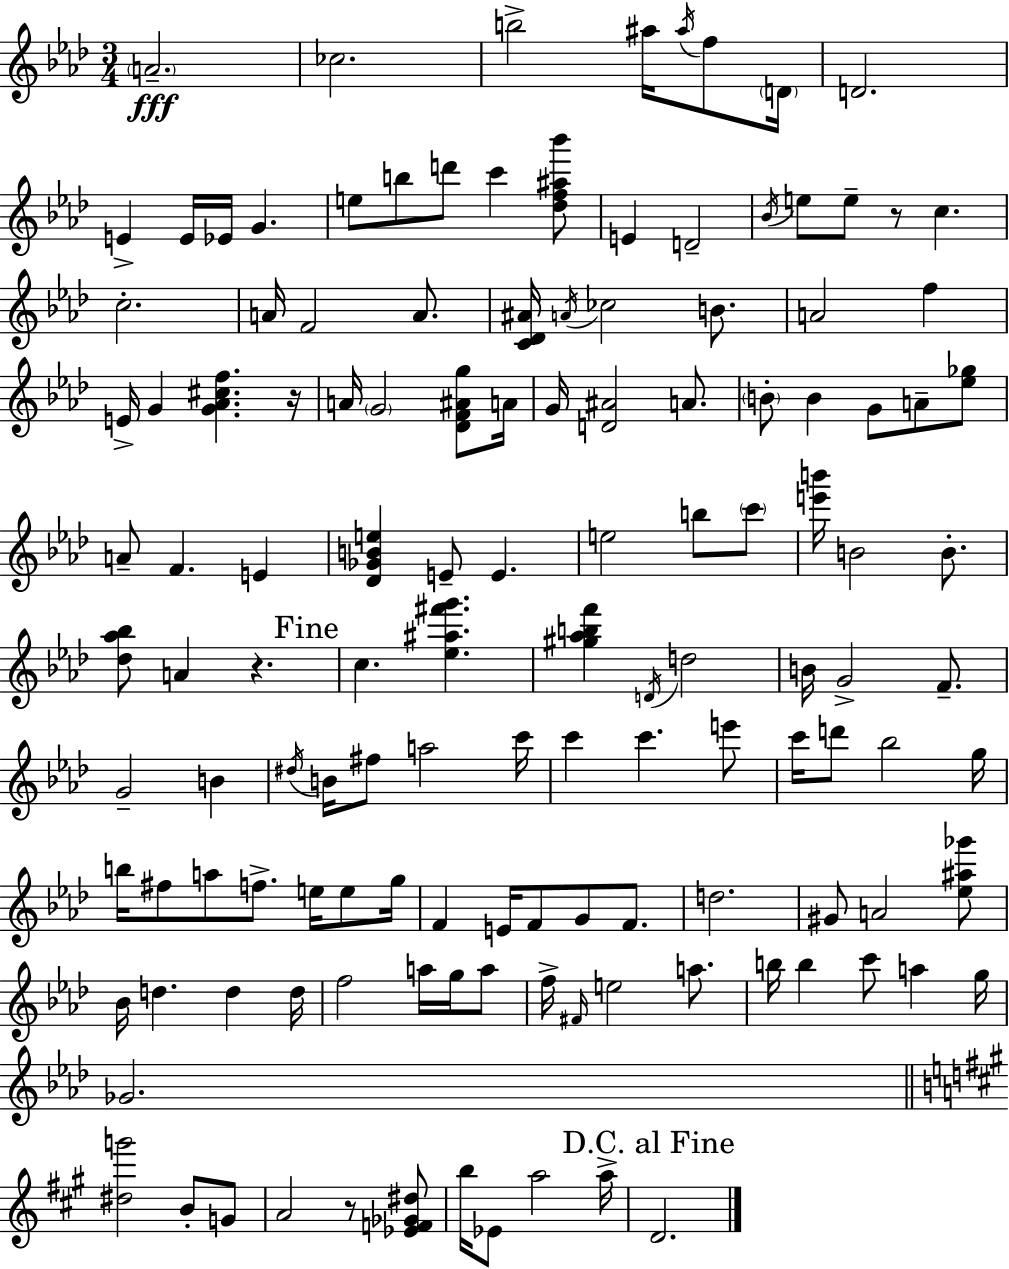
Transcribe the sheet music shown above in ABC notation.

X:1
T:
M:3/4
L:1/8
K:Ab
!fff!!tenuto!=A6 | _c6 | !accent!=b4 ^a/2 {/^a/2} f =D/2 | =D6 |
!accent!=E2 =E/2 _E/2 G3 | =e =b =d' c'2 [_df^a_b'] | =E2 !tenuto!=D4 | {/B/2} =e !tenuto!=e z c3 |
.c6 | =A/2 F4 =A3/2 | [CD^A]/2 {/=A/2} _c4 =B3/2 | =A4 f2 |
!accent!=E/2 G2 [GA^cf]3 z/2 | =A/2 G4 [DF^Ag] =A/2 | G/2 [=D^A]4 =A3/2 | .=B =B2 G !tenuto!=A [e_g] |
!tenuto!=A F3 =E2 | [D_G=B=e]2 !tenuto!=E =E3 | =e4 =b c' | [=e'=b']/2 =B4 .=B3/2 |
[dab] =A2 z3 "^Fine"| c3 [e^a^f'g']3 | [^ga=bf']2 {/=D/2} =d4 | =B/2 !accent!G4 !tenuto!F3/2 |
!tenuto!G4 =B2 | {/^d/2} =B/2 ^f =a4 c'/2 | c'2 c'3 =e' | c'/2 =d' b4 g/2 |
=b/2 ^f =a !accent!=f3/2 =e/2 =e g/2 | F2 =E/2 F G F3/2 | =d6 | ^G =A4 [e^a_g'] |
B/2 =d3 =d2 =d/2 | f4 =a/2 g/2 =a | !accent!f/2 {^F/2} =e4 =a3/2 | =b/2 =b2 c' =a2 g/2 |
_G6 ||
K:A
[^d=g']4 .B =G | A4 z [_E=F_G^d] | b/2 _E a4 !accent!a/2 | D6 "^D.C. al Fine"|]